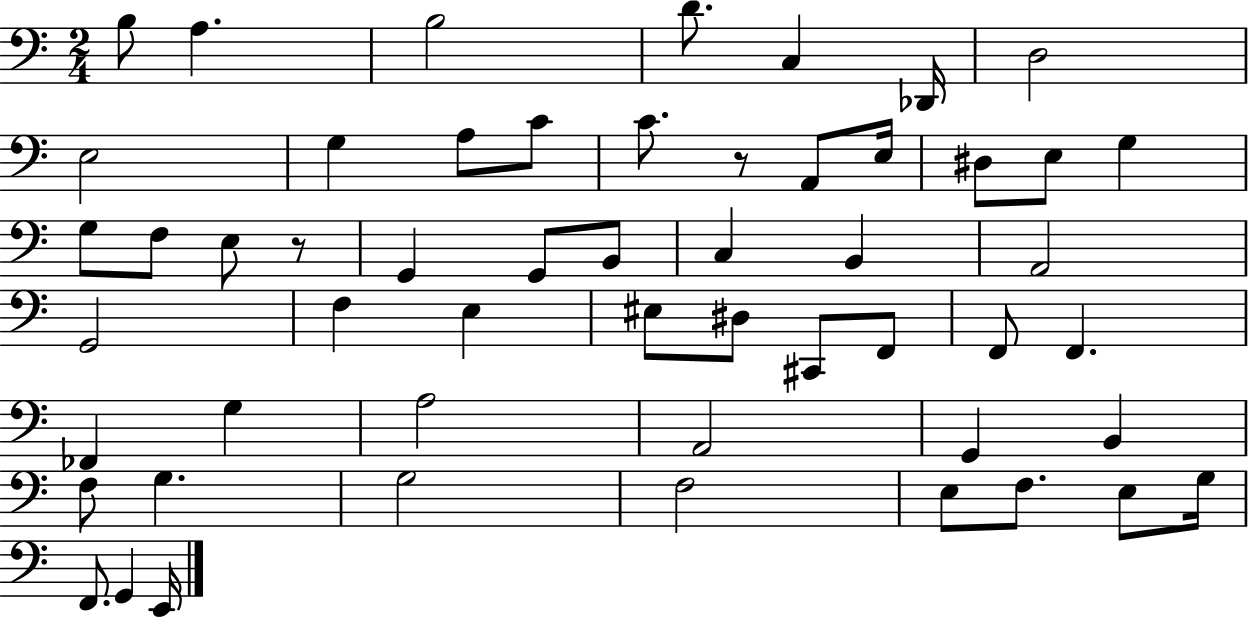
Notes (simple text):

B3/e A3/q. B3/h D4/e. C3/q Db2/s D3/h E3/h G3/q A3/e C4/e C4/e. R/e A2/e E3/s D#3/e E3/e G3/q G3/e F3/e E3/e R/e G2/q G2/e B2/e C3/q B2/q A2/h G2/h F3/q E3/q E#3/e D#3/e C#2/e F2/e F2/e F2/q. Fb2/q G3/q A3/h A2/h G2/q B2/q F3/e G3/q. G3/h F3/h E3/e F3/e. E3/e G3/s F2/e. G2/q E2/s